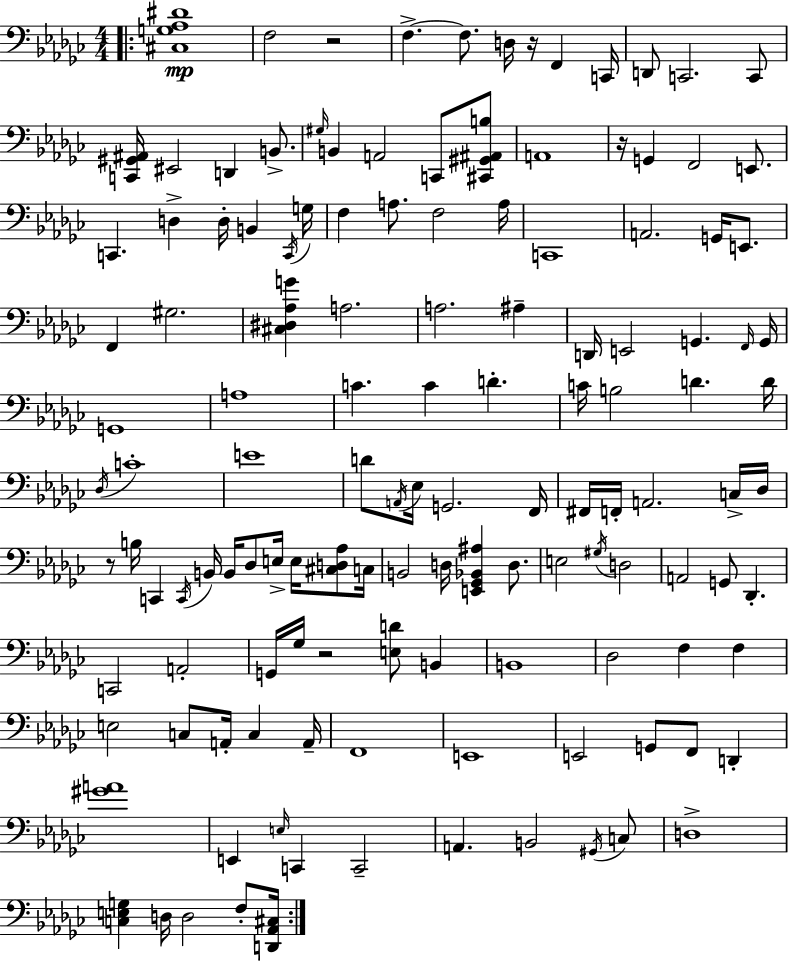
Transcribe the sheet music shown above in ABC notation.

X:1
T:
M:4/4
L:1/8
K:Ebm clef=bass
|: !mp![^C,=G,A,^D]8 | F,4 z4 | !accent!F,3- F,3/2 =D,/2 z/2 F,,2 =C,,/2 | =D,, =C,,6 =C,, |
[=C,,^G,,^A,,]/2 ^E,,4 =D,,2 !accent!=B,,3/2 | {^G,/2} =B,,2 =A,,4 =C,, [^C,,^G,,^A,,=B,] | =A,,8 | z/2 =G,,2 F,,4 =E,,3/2 |
=C,,3 !accent!=D,2 .=D,/2 =B,,2 {/=C,,/2} =G,/2 | F,2 =A,3/2 F,4 =A,/2 | =C,,8 | =A,,6 =G,,/2 =E,,3/2 |
F,,2 ^G,6 | [^C,^D,A,=G]2 =A,6 | =A,6 !tenuto!^A,2 | =D,,/2 =E,,4 =G,,3 {F,,/2} =G,,/2 |
=G,,8 | =A,8 | =C3 =C2 .=D3 | =C/2 =B,4 =D3 =D/2 |
{/D,/2} .=C8 | =E8 | =D {/=A,,/2} E,/2 =G,,6 F,,/2 | ^F,,/2 .=F,,/2 =A,,6 !accent!=C,/2 D,/2 |
z =B,/2 =C,,2 {/=C,,/2} =B,,/2 =B,,/2 D, !accent!=E,/2 =E,/2 [^C,=D,A,] =C,/2 | =B,,4 =D,/2 [=E,,G,,_B,,^A,]2 =D,3/2 | =E,4 {/^G,/2} =D,4 | =A,,4 =G,, .D,,3 |
=C,,4 .=A,,4 | =G,,/2 _G,/2 z4 [=E,=D] =B,,2 | =B,,8 | D,4 F,2 F,2 |
=E,4 =C, .=A,,/2 =C,2 !tenuto!=A,,/2 | F,,8 | =E,,8 | =E,,4 =G,, F,, .=D,,2 |
[^G=A]8 | =E,,2 {=E,/2} =C,,2 !tenuto!=C,,4 | =A,,3 =B,,4 {/^G,,/2} =C, | !accent!=D,8 |
[=C,=E,=G,]2 =D,/2 =D,4 .F, [=D,,A,,^C,]/2 :|